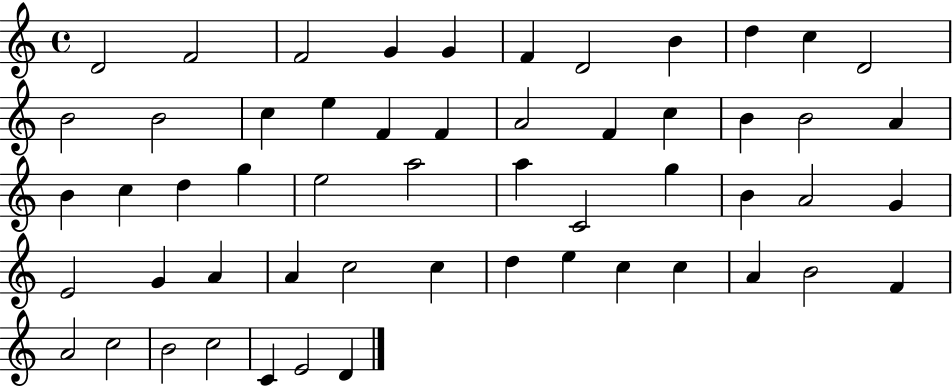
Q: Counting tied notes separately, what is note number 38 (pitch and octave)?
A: A4